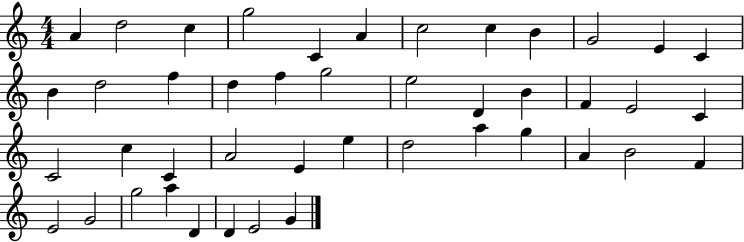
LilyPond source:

{
  \clef treble
  \numericTimeSignature
  \time 4/4
  \key c \major
  a'4 d''2 c''4 | g''2 c'4 a'4 | c''2 c''4 b'4 | g'2 e'4 c'4 | \break b'4 d''2 f''4 | d''4 f''4 g''2 | e''2 d'4 b'4 | f'4 e'2 c'4 | \break c'2 c''4 c'4 | a'2 e'4 e''4 | d''2 a''4 g''4 | a'4 b'2 f'4 | \break e'2 g'2 | g''2 a''4 d'4 | d'4 e'2 g'4 | \bar "|."
}